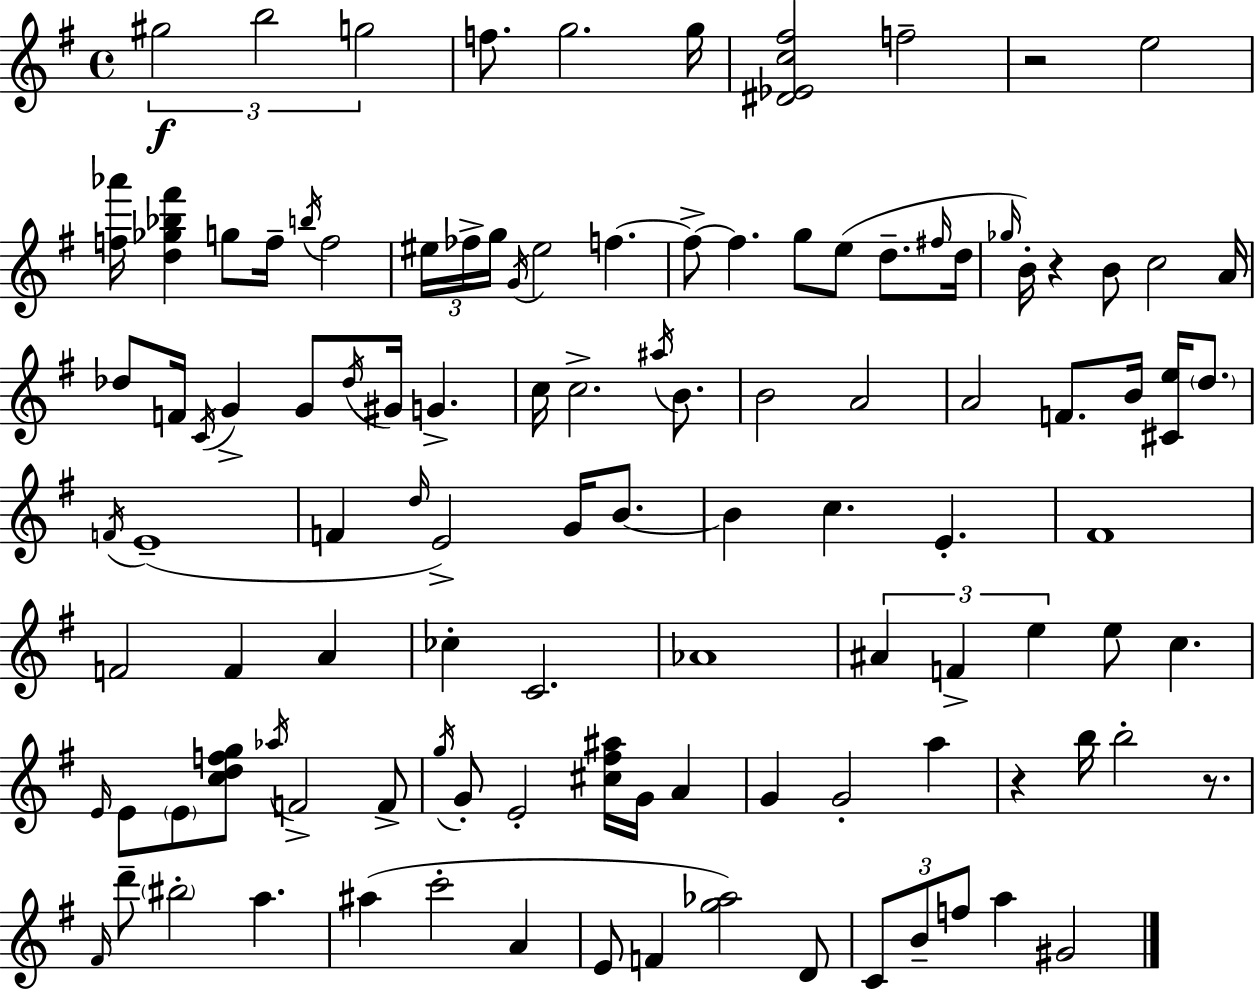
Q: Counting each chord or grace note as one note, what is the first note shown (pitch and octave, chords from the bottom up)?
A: G#5